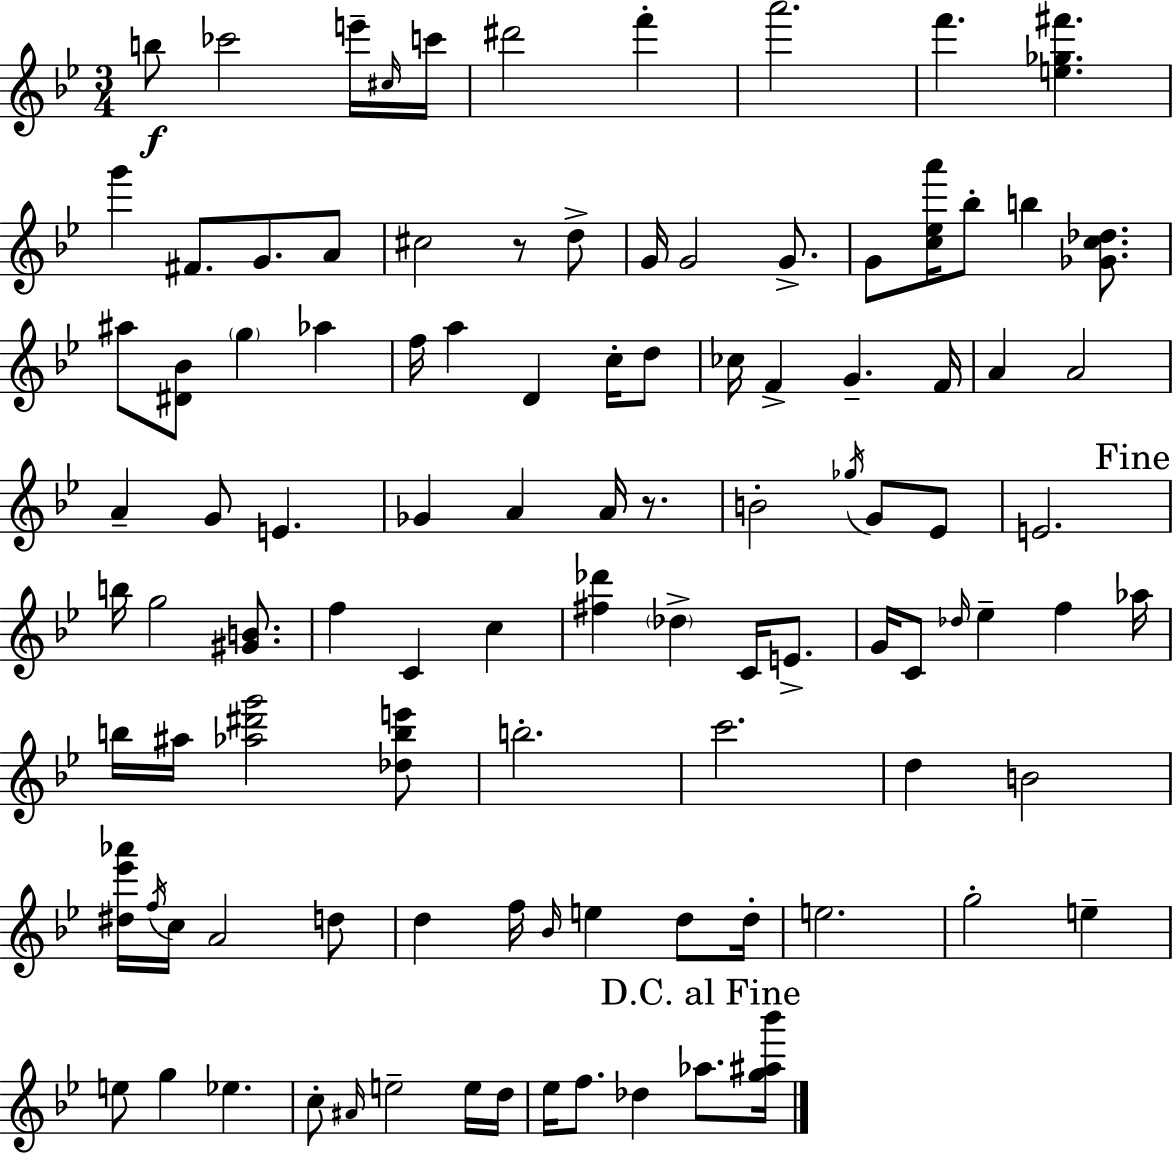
{
  \clef treble
  \numericTimeSignature
  \time 3/4
  \key bes \major
  b''8\f ces'''2 e'''16-- \grace { cis''16 } c'''16 | dis'''2 f'''4-. | a'''2. | f'''4. <e'' ges'' fis'''>4. | \break g'''4 fis'8. g'8. a'8 | cis''2 r8 d''8-> | g'16 g'2 g'8.-> | g'8 <c'' ees'' a'''>16 bes''8-. b''4 <ges' c'' des''>8. | \break ais''8 <dis' bes'>8 \parenthesize g''4 aes''4 | f''16 a''4 d'4 c''16-. d''8 | ces''16 f'4-> g'4.-- f'16 | a'4 a'2 | \break a'4-- g'8 e'4. | ges'4 a'4 a'16 r8. | b'2-. \acciaccatura { ges''16 } g'8 ees'8 | e'2. | \break \once \override Score.RehearsalMark.break-visibility = #begin-of-line-invisible \once \override Score.RehearsalMark.self-alignment-X = #RIGHT \mark "Fine" b''16 g''2 <gis' b'>8. | f''4 c'4 c''4 | <fis'' des'''>4 \parenthesize des''4-> c'16 e'8.-> | g'16 c'8 \grace { des''16 } ees''4-- f''4 aes''16 | \break b''16 ais''16 <aes'' dis''' g'''>2 <des'' b'' e'''>8 | b''2.-. | c'''2. | d''4 b'2 | \break <dis'' ees''' aes'''>16 \acciaccatura { f''16 } c''16 a'2 d''8 | d''4 f''16 \grace { bes'16 } e''4 d''8 d''16-. | e''2. | g''2-. e''4-- | \break e''8 g''4 ees''4. | c''8-. \grace { ais'16 } e''2-- e''16 d''16 | ees''16 f''8. des''4 aes''8. <g'' ais'' bes'''>16 | \once \override Score.RehearsalMark.break-visibility = #begin-of-line-invisible \once \override Score.RehearsalMark.self-alignment-X = #RIGHT \mark "D.C. al Fine" \bar "|."
}